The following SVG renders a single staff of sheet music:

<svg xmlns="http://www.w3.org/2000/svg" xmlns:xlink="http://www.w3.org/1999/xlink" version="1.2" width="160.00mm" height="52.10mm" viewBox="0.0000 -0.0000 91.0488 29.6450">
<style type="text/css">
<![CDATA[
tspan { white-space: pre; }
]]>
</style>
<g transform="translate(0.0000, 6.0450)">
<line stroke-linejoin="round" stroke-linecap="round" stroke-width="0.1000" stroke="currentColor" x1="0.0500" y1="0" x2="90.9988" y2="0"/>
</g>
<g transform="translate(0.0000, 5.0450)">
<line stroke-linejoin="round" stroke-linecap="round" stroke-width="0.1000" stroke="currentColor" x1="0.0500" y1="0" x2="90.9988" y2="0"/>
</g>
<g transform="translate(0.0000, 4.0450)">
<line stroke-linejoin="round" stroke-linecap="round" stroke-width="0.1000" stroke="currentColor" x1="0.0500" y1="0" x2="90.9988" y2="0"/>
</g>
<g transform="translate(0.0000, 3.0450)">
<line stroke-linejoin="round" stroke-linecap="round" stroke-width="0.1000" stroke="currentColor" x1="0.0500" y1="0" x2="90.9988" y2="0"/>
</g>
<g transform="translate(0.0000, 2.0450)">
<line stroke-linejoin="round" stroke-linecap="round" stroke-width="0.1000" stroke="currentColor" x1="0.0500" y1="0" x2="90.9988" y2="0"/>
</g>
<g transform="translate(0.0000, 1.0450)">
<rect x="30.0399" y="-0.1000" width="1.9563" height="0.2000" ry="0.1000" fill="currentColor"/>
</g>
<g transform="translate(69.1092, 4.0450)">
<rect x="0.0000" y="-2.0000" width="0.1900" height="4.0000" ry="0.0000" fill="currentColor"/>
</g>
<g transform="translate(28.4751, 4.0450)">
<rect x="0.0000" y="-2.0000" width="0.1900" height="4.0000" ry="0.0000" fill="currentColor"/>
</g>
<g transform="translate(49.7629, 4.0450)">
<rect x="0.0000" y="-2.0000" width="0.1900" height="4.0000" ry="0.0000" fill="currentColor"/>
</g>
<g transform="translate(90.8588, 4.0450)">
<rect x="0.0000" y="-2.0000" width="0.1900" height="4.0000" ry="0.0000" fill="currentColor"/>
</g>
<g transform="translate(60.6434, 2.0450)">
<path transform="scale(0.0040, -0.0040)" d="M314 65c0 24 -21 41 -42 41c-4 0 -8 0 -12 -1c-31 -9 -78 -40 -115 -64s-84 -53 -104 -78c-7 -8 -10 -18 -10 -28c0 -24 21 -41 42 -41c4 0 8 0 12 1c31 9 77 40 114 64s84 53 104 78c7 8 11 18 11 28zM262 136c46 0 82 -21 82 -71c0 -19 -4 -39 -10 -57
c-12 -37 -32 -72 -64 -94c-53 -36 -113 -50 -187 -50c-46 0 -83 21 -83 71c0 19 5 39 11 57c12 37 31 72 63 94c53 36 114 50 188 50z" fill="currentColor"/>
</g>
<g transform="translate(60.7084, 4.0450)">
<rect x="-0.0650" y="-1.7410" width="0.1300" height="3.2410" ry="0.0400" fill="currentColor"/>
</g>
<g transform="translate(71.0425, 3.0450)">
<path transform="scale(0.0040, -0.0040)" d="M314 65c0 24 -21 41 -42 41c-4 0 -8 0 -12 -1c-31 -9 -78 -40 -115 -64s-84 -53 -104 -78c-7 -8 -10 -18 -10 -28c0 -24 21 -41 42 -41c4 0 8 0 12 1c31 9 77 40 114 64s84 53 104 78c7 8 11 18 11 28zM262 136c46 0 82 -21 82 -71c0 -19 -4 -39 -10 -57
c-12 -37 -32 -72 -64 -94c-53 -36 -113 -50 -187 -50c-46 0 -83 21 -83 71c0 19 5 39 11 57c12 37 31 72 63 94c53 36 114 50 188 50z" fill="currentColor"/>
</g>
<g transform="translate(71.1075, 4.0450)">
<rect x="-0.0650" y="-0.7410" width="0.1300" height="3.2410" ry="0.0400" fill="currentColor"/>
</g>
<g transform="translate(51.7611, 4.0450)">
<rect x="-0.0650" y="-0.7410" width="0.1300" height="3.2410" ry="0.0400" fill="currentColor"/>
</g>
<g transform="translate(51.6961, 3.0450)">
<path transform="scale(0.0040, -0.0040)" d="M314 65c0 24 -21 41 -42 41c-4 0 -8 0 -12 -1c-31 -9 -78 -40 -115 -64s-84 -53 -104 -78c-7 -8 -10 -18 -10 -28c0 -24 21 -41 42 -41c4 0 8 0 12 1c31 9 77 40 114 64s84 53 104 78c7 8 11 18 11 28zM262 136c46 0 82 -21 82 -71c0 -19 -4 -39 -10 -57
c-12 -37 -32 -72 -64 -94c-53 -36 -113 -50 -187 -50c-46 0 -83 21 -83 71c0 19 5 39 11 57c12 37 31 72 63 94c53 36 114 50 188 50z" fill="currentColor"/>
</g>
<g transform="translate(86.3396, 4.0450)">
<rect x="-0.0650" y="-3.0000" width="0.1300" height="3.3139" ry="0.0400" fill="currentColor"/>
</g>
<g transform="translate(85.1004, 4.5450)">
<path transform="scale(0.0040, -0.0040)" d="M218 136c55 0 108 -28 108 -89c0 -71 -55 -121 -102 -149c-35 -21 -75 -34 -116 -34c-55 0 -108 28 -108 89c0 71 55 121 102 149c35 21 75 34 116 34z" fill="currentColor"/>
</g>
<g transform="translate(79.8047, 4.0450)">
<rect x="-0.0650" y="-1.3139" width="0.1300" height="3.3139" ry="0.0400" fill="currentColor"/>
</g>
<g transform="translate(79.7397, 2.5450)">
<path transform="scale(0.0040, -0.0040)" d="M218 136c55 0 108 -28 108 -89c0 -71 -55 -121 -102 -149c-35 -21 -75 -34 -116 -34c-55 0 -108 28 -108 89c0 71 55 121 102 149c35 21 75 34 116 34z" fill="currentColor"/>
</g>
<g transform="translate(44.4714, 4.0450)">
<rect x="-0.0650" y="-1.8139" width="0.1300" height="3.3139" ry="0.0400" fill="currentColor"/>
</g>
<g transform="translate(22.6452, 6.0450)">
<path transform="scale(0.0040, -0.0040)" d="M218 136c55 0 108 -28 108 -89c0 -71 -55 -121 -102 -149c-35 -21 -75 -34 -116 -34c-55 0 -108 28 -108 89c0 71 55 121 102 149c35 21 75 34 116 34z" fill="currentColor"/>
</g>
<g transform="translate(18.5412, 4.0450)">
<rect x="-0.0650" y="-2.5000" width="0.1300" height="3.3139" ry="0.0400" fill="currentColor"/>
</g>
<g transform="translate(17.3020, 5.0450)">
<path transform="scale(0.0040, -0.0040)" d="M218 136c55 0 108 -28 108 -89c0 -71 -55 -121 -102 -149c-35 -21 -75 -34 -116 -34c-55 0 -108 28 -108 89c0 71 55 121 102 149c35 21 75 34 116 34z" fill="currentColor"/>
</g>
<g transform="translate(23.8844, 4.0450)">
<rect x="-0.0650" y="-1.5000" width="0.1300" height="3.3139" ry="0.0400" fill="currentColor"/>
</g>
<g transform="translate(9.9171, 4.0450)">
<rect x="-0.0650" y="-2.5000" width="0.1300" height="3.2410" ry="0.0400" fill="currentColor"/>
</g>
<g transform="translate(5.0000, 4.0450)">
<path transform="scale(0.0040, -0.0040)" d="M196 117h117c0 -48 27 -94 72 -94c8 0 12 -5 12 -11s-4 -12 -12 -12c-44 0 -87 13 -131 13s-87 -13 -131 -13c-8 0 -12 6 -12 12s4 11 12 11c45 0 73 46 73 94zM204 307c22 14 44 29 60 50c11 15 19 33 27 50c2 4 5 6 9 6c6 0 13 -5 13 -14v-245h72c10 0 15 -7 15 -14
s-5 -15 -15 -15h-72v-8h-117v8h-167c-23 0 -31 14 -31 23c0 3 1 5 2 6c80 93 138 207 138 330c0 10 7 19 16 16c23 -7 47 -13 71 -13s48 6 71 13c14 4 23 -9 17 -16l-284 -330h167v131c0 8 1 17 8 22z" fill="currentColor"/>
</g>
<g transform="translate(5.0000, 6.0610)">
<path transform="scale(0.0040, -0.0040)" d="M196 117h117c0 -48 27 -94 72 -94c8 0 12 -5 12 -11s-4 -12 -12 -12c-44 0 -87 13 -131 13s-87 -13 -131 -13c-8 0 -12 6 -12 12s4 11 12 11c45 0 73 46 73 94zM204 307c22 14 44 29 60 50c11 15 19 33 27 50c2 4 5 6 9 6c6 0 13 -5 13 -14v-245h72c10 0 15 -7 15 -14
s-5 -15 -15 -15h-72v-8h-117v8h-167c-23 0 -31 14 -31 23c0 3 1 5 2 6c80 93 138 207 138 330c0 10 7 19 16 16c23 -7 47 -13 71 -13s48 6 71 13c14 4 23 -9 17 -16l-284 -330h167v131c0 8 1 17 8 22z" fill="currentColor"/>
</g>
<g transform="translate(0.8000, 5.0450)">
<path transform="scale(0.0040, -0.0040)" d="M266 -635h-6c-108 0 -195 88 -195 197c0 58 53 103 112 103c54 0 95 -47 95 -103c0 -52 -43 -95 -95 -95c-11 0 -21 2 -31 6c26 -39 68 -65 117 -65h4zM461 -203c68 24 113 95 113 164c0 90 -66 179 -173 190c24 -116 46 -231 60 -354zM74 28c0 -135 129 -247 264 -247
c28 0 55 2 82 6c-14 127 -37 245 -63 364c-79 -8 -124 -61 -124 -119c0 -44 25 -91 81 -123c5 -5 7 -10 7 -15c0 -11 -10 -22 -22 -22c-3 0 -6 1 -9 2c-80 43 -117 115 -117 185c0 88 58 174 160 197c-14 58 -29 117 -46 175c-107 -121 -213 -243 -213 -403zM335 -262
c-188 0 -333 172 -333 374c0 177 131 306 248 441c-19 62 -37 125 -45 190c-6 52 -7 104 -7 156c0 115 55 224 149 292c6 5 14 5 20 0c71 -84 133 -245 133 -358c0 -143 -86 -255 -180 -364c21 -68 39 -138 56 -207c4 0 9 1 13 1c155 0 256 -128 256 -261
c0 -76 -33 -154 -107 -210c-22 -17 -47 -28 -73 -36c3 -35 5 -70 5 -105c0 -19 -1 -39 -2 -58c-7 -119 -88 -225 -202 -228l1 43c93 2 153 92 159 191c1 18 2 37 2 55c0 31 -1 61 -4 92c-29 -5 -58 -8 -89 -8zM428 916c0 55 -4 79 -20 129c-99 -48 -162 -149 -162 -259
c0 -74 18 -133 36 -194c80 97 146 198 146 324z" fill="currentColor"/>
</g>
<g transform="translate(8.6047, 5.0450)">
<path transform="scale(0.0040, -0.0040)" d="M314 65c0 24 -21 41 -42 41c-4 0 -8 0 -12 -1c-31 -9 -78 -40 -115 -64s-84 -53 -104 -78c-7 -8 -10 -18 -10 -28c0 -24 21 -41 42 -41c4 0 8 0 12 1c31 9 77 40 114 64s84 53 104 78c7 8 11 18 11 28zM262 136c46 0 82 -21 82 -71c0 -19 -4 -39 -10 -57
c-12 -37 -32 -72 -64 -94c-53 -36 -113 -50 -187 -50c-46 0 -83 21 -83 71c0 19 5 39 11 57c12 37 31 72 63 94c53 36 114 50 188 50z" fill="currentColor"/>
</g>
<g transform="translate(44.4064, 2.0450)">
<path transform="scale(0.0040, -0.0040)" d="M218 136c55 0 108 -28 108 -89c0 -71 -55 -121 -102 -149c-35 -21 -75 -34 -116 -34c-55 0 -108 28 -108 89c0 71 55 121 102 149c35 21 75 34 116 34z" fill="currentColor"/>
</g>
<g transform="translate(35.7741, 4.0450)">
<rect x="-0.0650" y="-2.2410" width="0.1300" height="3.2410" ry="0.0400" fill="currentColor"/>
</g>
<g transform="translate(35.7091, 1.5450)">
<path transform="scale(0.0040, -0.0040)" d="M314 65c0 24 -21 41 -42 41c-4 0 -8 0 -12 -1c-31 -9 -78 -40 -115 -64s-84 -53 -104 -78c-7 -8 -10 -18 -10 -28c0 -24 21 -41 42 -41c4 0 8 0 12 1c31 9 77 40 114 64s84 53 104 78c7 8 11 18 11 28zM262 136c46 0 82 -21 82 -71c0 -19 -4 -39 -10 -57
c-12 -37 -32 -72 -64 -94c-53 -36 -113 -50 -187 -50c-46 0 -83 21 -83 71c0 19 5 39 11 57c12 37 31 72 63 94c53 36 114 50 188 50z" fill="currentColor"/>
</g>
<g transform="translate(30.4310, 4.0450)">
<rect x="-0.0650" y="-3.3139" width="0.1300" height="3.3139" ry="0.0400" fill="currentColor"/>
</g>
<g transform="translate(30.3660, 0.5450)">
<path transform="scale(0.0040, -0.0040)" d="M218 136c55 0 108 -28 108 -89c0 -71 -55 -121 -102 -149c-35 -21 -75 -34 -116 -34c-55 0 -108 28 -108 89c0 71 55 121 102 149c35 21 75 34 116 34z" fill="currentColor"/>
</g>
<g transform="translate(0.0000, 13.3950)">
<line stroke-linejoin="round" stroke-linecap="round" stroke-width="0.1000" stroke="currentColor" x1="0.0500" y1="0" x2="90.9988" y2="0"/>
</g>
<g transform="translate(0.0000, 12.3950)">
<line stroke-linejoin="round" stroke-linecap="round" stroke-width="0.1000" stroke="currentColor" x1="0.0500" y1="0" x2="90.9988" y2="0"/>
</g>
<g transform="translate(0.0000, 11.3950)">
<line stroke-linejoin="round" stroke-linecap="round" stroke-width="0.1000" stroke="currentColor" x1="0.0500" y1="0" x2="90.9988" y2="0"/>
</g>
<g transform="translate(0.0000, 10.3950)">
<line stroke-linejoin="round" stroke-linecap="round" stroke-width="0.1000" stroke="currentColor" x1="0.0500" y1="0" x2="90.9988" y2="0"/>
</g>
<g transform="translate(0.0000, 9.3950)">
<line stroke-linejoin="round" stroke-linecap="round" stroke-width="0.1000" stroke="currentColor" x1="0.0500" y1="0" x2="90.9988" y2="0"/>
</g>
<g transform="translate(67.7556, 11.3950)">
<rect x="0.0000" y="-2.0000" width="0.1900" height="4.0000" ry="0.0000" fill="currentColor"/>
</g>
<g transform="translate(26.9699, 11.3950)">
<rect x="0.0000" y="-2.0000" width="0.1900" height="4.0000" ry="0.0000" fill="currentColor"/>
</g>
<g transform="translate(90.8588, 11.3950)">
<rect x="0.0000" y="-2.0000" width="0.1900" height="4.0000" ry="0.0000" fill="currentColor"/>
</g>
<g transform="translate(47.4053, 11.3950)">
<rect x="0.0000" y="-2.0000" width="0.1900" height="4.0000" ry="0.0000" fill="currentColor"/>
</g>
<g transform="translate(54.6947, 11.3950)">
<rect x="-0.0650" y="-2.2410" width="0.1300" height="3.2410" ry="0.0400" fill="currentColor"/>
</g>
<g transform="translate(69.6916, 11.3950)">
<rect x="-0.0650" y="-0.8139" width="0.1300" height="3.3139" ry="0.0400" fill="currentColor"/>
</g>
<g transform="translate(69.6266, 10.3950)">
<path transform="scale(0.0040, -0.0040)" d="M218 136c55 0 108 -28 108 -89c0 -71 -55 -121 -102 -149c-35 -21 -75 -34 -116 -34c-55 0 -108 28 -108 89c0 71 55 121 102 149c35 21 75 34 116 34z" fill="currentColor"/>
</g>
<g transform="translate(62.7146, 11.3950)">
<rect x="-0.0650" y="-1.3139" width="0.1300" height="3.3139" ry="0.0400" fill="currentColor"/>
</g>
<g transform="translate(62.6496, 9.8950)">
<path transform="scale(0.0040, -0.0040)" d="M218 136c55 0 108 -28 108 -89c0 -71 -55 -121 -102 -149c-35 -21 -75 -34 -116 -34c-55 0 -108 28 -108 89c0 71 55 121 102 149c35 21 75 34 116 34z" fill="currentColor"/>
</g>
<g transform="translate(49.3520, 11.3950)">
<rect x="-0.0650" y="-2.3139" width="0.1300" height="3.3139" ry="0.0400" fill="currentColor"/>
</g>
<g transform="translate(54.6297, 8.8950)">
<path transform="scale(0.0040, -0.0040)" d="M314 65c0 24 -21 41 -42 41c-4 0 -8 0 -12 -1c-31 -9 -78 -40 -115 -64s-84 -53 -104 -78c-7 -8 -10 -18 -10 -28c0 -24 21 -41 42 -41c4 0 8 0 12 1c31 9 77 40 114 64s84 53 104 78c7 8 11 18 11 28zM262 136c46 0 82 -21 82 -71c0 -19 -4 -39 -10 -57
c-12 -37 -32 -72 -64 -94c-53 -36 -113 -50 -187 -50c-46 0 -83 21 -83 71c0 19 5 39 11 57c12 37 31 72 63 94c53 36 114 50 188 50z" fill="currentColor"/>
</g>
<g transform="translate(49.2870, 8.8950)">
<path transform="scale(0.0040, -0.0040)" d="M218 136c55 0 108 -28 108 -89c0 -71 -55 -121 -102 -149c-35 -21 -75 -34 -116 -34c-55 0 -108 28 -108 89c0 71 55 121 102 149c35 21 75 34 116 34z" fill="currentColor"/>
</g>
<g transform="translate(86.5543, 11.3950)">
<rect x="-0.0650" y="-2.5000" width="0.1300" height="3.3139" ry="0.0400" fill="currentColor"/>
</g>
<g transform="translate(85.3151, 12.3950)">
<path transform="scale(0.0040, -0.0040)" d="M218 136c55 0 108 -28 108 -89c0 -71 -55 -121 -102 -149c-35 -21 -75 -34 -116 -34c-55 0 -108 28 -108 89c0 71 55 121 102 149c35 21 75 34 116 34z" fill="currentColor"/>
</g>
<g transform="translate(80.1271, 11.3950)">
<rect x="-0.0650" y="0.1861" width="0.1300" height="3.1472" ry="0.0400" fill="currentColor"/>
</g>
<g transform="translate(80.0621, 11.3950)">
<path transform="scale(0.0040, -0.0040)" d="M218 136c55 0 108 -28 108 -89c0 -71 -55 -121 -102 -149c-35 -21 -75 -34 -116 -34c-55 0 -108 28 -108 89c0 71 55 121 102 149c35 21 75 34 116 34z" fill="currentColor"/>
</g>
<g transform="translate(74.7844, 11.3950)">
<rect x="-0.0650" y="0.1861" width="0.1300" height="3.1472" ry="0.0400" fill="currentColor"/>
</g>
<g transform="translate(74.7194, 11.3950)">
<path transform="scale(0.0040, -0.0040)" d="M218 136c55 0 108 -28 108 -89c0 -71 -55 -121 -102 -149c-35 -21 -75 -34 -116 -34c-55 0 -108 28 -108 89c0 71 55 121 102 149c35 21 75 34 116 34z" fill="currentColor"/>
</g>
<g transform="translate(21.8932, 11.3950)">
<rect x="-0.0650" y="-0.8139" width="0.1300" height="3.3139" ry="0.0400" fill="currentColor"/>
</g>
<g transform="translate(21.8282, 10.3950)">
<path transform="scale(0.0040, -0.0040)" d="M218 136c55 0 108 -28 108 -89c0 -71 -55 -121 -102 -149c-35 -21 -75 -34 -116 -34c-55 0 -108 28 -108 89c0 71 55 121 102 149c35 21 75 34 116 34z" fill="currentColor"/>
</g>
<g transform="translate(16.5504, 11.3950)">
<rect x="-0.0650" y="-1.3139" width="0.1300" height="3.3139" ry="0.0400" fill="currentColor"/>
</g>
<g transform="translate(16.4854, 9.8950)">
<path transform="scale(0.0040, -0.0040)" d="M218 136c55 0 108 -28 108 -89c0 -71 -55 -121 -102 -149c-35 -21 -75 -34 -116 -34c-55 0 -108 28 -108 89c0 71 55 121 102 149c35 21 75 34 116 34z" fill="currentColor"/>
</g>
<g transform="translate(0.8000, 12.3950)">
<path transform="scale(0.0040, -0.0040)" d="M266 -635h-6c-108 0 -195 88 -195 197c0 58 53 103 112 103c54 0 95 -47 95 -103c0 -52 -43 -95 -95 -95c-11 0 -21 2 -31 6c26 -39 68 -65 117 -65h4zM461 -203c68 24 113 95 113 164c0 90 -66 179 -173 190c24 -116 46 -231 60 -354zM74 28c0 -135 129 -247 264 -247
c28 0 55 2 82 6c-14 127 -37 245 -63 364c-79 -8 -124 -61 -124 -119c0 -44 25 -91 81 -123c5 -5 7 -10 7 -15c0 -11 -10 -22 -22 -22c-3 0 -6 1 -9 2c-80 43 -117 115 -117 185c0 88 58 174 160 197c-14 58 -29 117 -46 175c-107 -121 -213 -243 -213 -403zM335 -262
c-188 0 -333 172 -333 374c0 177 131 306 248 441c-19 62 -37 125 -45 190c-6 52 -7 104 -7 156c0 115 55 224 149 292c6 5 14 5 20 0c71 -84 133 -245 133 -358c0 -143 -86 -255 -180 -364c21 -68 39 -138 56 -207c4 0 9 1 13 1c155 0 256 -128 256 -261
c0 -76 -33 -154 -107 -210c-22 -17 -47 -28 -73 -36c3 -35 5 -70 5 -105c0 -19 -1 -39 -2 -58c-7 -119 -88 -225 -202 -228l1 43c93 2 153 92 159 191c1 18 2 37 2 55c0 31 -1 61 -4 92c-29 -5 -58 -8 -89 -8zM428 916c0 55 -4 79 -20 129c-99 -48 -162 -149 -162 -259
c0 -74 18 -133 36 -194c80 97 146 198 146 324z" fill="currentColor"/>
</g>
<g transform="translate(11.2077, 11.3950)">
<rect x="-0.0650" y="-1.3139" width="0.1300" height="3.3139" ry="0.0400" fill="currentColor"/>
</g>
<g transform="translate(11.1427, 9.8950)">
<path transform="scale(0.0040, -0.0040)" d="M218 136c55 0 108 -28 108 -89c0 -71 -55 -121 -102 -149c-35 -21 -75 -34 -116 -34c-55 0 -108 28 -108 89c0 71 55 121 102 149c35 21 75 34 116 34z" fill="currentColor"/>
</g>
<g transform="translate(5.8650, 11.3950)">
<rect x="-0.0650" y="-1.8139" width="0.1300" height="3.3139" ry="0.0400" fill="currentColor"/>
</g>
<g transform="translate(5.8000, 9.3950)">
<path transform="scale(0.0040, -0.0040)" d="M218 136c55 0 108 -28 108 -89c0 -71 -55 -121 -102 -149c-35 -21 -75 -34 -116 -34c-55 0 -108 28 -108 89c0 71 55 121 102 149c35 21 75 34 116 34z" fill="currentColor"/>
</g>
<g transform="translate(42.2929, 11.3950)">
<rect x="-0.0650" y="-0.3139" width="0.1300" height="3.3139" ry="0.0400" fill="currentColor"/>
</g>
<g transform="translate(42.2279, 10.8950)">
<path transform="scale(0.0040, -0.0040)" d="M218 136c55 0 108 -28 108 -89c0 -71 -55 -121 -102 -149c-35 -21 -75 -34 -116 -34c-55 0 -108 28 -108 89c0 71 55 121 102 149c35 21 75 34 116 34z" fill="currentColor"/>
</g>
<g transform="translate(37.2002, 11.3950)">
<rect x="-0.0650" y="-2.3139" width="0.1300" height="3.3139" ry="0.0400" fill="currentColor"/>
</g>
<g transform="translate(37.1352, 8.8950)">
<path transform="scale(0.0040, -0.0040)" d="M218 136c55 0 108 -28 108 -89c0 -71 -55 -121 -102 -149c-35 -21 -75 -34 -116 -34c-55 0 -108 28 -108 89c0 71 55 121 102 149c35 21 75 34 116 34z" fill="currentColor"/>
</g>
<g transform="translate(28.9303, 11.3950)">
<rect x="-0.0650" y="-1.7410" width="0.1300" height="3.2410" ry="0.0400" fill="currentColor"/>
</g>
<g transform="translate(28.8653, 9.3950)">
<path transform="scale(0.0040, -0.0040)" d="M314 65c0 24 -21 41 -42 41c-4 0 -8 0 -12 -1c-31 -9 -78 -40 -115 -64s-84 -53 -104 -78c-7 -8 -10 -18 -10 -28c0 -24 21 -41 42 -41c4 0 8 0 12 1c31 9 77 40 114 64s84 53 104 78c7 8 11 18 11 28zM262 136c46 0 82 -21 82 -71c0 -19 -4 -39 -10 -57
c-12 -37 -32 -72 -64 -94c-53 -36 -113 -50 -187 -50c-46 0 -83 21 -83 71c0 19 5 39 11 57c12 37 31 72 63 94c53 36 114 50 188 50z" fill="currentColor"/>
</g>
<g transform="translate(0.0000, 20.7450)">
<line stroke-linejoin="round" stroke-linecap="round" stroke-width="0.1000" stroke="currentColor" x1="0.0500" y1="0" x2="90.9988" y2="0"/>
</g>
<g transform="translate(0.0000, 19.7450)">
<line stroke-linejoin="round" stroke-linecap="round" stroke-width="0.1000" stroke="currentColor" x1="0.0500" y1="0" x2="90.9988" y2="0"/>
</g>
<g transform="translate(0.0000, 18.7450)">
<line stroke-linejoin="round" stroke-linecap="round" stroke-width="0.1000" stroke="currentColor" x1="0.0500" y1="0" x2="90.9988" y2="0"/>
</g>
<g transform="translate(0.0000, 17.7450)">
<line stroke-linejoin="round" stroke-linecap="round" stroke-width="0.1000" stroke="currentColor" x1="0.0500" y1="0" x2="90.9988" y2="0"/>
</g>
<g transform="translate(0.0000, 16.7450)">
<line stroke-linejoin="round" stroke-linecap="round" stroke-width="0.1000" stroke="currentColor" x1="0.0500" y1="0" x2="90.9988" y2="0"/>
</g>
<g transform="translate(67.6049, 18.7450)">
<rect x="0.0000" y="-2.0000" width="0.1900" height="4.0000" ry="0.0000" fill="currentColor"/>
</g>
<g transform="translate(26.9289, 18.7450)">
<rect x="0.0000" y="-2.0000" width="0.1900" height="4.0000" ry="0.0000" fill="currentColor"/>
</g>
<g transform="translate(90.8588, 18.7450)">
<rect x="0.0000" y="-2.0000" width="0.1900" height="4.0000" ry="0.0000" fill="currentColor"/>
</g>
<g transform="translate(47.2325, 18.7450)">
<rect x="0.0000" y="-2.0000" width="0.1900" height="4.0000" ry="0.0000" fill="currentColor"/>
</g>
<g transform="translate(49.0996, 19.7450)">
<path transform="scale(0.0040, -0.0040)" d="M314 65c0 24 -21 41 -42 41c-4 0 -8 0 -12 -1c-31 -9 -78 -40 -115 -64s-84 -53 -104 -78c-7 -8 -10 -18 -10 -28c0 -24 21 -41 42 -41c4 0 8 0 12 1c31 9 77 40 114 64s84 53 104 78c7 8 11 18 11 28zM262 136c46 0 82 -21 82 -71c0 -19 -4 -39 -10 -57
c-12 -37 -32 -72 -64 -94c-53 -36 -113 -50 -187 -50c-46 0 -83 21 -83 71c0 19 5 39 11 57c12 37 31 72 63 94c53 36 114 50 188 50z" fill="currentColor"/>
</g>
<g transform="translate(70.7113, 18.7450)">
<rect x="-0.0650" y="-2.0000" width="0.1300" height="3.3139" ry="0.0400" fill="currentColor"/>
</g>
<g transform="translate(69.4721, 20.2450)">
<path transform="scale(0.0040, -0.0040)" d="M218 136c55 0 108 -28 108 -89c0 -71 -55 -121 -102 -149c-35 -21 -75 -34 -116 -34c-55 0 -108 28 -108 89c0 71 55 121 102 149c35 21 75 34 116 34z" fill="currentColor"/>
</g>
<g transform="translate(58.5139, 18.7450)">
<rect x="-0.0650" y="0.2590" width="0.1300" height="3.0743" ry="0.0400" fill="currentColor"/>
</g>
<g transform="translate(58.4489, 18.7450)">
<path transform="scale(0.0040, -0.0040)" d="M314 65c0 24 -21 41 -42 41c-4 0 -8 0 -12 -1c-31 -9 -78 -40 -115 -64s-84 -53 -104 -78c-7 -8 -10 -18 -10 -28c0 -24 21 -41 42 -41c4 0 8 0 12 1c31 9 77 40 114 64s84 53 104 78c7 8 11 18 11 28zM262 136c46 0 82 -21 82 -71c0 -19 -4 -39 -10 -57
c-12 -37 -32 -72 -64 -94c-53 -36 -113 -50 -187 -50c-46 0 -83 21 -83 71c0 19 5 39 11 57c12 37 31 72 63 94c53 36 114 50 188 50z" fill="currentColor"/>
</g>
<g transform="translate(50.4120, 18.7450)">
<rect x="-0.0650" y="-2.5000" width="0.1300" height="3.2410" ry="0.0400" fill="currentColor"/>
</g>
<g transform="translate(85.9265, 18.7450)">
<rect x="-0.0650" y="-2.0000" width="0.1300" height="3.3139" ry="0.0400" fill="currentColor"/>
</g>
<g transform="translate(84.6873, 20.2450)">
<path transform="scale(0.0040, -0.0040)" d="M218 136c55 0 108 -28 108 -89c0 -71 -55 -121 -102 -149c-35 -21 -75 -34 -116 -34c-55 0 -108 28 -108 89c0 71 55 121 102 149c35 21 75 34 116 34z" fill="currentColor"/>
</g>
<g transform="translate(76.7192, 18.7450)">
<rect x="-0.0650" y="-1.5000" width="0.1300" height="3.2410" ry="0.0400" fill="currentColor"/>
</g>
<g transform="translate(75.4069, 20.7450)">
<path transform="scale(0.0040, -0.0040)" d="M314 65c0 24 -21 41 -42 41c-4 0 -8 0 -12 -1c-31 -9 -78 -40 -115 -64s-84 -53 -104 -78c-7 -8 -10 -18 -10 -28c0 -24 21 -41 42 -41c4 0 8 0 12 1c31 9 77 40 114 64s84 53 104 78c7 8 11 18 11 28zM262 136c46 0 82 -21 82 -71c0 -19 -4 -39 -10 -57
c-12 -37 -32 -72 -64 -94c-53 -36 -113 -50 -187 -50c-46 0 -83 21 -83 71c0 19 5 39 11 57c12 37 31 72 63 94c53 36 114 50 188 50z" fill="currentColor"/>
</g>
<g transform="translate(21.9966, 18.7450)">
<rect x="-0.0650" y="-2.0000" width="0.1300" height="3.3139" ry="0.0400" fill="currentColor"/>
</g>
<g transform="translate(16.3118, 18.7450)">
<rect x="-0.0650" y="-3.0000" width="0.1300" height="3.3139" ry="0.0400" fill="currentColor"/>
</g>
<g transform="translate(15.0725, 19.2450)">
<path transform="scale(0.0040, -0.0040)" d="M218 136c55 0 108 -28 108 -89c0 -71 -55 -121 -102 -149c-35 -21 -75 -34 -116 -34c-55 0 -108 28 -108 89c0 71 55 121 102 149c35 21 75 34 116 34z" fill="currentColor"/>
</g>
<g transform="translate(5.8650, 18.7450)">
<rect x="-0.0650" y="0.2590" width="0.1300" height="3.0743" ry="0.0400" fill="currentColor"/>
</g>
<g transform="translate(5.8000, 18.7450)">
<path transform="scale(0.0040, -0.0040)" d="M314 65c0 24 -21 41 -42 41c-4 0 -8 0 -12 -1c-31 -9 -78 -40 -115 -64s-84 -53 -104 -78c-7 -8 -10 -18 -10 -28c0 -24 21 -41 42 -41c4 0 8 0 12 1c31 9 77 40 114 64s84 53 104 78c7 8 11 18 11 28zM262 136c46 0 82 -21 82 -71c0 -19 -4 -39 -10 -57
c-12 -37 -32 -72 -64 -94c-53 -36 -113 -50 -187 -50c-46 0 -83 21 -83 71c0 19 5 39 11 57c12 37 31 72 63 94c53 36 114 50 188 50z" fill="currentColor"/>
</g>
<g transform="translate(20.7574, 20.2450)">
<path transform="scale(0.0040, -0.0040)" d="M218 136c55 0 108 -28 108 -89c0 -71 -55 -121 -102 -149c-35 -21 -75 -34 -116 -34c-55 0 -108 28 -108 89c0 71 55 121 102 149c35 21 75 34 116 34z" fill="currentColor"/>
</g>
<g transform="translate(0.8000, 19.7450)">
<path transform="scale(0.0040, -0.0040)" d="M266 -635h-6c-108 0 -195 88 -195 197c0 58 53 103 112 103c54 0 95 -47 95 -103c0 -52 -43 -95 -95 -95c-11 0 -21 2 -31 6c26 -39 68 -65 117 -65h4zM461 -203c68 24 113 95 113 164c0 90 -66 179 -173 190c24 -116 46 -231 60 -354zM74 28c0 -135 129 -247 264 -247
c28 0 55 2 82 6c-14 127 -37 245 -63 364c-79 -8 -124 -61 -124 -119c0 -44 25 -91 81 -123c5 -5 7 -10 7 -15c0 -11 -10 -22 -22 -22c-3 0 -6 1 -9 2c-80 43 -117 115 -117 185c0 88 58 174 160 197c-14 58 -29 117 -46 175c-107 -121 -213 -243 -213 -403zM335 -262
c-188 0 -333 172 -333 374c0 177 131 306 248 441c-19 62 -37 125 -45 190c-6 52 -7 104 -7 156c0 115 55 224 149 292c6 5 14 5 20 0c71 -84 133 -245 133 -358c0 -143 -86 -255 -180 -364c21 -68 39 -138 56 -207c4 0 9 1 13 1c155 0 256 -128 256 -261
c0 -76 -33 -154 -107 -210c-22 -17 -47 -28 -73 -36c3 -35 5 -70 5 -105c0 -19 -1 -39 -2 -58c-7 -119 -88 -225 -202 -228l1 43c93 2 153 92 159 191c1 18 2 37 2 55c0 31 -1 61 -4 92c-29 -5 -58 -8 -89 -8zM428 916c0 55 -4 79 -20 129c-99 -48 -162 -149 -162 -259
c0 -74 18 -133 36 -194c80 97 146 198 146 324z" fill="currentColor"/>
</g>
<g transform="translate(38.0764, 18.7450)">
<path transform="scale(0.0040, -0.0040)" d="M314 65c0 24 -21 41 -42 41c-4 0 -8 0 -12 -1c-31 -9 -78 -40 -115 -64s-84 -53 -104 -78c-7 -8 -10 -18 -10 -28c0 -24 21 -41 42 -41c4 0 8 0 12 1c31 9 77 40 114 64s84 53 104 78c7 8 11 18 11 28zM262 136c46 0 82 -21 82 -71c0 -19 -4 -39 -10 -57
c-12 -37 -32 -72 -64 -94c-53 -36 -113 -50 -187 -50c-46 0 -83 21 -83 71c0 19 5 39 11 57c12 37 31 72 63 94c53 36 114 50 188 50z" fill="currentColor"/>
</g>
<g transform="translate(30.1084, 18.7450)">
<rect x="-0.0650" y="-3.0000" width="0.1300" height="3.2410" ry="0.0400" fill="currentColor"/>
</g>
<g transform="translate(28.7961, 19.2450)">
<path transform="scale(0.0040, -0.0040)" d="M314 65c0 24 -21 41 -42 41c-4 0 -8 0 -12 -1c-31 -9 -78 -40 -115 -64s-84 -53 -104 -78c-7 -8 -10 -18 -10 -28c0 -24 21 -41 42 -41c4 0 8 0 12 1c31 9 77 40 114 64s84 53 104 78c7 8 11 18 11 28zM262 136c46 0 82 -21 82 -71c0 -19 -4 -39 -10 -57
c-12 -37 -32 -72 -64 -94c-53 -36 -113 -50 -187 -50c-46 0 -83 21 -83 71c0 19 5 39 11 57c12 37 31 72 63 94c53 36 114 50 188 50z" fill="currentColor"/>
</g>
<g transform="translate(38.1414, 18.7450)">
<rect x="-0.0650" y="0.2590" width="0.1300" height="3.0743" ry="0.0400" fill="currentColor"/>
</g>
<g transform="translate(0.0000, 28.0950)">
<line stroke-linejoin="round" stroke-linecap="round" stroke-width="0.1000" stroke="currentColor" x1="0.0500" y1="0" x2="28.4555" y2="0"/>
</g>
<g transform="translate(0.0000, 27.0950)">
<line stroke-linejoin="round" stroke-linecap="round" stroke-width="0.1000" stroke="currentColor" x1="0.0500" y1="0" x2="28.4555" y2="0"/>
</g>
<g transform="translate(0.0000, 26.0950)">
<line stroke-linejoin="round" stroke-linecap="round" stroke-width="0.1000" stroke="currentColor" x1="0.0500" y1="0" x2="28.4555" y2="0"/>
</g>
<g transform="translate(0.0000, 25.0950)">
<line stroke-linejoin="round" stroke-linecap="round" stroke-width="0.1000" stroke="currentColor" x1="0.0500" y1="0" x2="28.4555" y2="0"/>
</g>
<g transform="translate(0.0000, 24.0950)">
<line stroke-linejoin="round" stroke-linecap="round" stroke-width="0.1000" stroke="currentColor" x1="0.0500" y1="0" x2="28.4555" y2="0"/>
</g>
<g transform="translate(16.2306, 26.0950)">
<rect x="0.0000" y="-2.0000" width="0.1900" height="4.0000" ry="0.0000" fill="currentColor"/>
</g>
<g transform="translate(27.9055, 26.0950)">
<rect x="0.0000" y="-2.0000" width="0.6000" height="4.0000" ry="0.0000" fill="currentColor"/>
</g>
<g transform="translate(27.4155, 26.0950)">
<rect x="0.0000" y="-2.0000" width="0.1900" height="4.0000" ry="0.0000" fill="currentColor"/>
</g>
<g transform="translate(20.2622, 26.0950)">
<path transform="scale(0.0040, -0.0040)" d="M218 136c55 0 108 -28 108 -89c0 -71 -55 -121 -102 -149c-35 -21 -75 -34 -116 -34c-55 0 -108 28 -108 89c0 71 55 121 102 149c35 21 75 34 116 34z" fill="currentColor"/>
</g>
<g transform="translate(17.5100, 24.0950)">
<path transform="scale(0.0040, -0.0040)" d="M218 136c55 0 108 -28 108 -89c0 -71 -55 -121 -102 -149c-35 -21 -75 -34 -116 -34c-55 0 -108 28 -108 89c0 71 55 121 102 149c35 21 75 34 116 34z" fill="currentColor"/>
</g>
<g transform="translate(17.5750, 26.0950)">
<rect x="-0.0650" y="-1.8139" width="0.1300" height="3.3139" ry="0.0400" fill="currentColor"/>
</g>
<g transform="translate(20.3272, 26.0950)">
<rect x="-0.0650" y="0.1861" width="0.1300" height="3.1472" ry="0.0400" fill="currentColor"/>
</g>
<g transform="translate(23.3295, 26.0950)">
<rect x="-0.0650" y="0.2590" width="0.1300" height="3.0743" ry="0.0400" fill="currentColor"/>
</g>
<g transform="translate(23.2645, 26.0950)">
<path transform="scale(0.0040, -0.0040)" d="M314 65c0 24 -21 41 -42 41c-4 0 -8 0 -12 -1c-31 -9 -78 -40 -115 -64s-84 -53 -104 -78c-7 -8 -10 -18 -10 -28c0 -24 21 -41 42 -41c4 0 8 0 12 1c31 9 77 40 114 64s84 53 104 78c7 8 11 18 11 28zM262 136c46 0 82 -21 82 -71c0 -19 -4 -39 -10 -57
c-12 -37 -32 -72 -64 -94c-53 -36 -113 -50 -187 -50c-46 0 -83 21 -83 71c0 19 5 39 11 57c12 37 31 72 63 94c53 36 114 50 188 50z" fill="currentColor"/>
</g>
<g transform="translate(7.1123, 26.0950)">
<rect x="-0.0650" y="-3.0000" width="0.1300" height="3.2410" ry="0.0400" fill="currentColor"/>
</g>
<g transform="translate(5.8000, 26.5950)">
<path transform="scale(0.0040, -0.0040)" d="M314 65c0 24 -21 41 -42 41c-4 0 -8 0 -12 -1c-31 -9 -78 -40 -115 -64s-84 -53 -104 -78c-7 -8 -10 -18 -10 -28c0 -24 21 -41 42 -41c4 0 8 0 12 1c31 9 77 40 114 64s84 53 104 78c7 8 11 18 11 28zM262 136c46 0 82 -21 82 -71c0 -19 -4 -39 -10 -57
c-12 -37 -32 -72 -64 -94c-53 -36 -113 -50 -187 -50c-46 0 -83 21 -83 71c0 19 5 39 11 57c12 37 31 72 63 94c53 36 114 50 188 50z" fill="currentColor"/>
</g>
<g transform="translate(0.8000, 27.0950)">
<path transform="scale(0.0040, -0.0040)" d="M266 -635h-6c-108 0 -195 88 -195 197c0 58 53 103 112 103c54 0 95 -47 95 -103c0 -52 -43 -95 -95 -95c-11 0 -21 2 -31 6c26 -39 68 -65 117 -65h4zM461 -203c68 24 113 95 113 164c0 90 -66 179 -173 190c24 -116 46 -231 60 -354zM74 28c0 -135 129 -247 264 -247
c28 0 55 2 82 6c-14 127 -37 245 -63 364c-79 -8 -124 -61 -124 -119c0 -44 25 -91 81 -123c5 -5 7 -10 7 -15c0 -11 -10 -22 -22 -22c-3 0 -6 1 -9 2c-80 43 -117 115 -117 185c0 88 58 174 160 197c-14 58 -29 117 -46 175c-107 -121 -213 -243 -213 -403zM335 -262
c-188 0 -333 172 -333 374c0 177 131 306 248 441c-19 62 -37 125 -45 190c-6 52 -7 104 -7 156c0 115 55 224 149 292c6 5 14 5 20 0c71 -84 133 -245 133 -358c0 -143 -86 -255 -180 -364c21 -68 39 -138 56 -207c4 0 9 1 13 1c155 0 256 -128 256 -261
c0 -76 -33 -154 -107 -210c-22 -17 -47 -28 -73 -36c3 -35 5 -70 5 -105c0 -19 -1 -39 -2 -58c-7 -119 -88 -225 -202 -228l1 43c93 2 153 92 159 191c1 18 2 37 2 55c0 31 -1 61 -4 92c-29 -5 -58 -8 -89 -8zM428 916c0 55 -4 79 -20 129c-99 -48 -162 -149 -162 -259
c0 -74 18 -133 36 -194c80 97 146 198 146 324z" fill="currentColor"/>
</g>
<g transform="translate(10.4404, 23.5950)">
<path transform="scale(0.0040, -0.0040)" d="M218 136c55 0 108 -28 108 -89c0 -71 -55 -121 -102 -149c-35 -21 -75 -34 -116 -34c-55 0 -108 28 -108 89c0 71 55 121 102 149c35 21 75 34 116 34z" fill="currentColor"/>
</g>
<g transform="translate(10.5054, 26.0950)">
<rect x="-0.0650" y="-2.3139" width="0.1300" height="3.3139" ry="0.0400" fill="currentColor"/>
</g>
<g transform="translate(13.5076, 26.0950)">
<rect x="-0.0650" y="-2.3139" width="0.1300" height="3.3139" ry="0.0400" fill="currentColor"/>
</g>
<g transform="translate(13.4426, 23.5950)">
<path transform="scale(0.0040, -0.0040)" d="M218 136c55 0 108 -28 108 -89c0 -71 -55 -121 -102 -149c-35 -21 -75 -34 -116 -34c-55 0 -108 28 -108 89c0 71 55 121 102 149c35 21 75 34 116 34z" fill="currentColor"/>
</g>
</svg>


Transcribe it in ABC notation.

X:1
T:
M:4/4
L:1/8
K:C
G4 G2 E2 | b2 g4 f2 | d4 f4 | d4 e2 A2 |
f2 e2 e2 d2 | f4 g2 c2 | g2 g4 e2 | d2 B2 B2 G2 |
B4 A2 F2 | A4 B4 | G4 B4 | F2 E4 F2 |
A4 g2 g2 | f2 B2 B4 |]